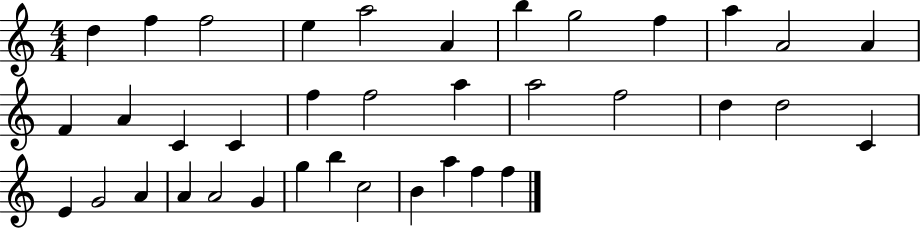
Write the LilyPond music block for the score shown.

{
  \clef treble
  \numericTimeSignature
  \time 4/4
  \key c \major
  d''4 f''4 f''2 | e''4 a''2 a'4 | b''4 g''2 f''4 | a''4 a'2 a'4 | \break f'4 a'4 c'4 c'4 | f''4 f''2 a''4 | a''2 f''2 | d''4 d''2 c'4 | \break e'4 g'2 a'4 | a'4 a'2 g'4 | g''4 b''4 c''2 | b'4 a''4 f''4 f''4 | \break \bar "|."
}